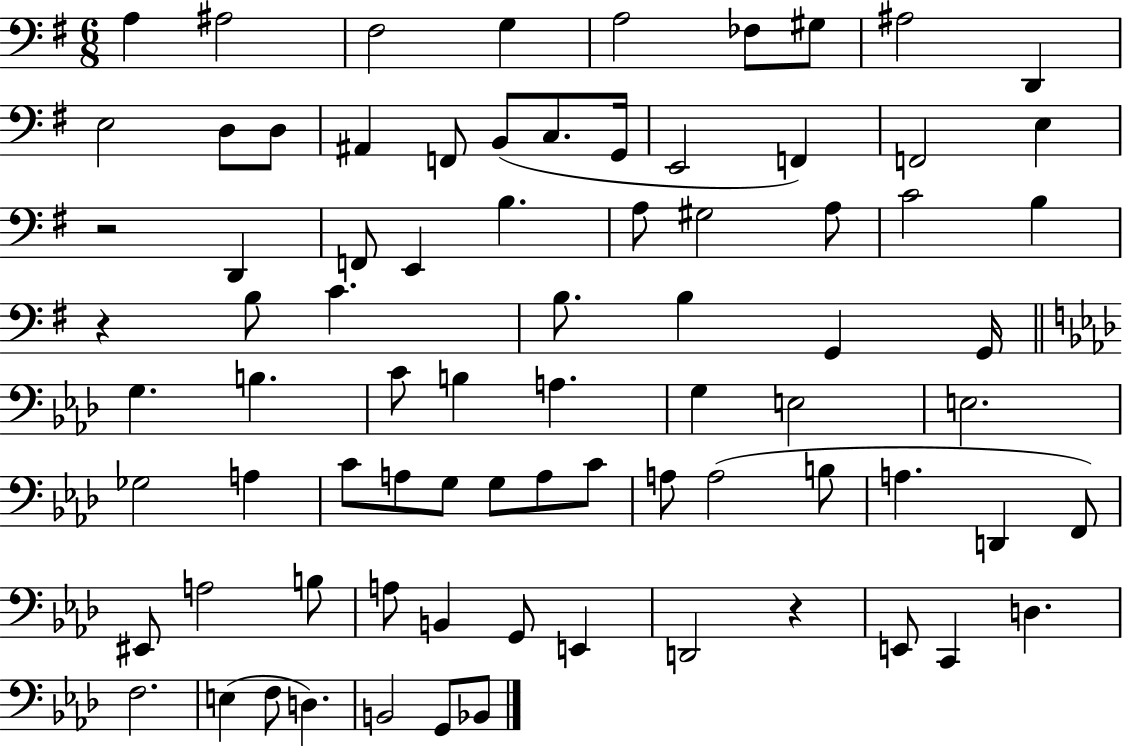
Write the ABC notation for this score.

X:1
T:
M:6/8
L:1/8
K:G clef=bass
A,2 ^A,4 | F,4 G,2 | A,4 _F, ^G, | ^A,4 D,,2 |
E,4 D, D, | ^A,,2 =F,, (B,, C,3/2 G,,/2 | E,,4 =F,,2) | =F,,4 E,2 |
z4 D,,2 | =F,, E,,2 B,3 | A, ^G,4 A, | C4 B,2 |
z2 B, C3 | B,3/2 B,2 G,,2 G,,/2 ||
K:Fm clef=bass
G,3 =B,3 | C =B,2 =A,3 | G,2 =E,4 | =E,6 |
_G,4 =A,2 | C =A, G, G, =A, C | =A, (=A,4 =B, | =A,3 =D,,2 F,,) |
^E,, =A,4 =B, | =A, =B,,2 G,, =E,,2 | =D,,4 z2 | =E,, C,,2 =D,3 |
F,6 | (=E,2 F, =D,3) | =B,,4 G,, _B,, |]